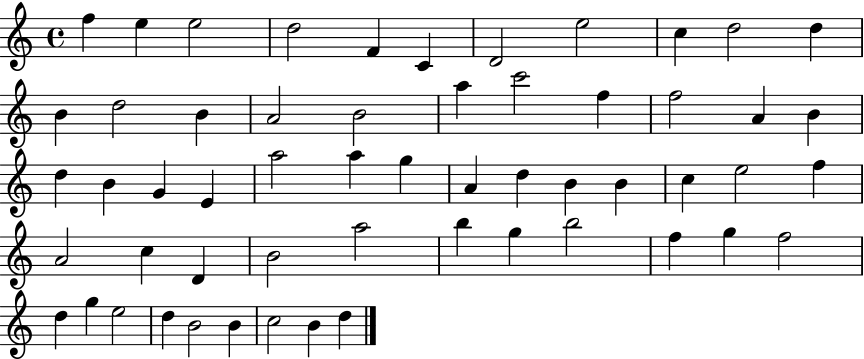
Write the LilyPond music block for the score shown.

{
  \clef treble
  \time 4/4
  \defaultTimeSignature
  \key c \major
  f''4 e''4 e''2 | d''2 f'4 c'4 | d'2 e''2 | c''4 d''2 d''4 | \break b'4 d''2 b'4 | a'2 b'2 | a''4 c'''2 f''4 | f''2 a'4 b'4 | \break d''4 b'4 g'4 e'4 | a''2 a''4 g''4 | a'4 d''4 b'4 b'4 | c''4 e''2 f''4 | \break a'2 c''4 d'4 | b'2 a''2 | b''4 g''4 b''2 | f''4 g''4 f''2 | \break d''4 g''4 e''2 | d''4 b'2 b'4 | c''2 b'4 d''4 | \bar "|."
}